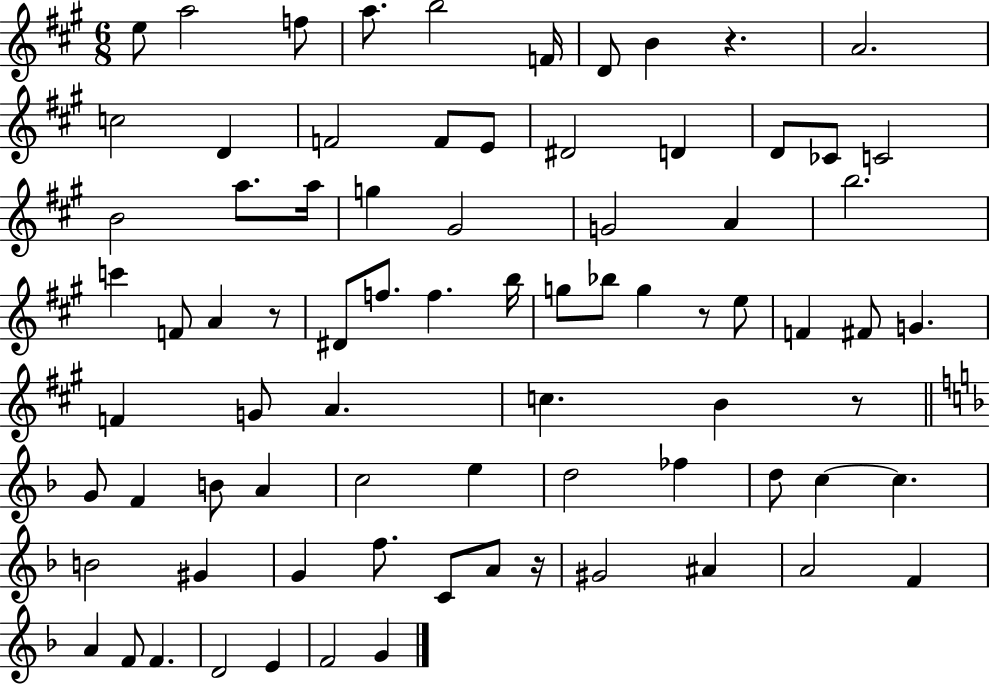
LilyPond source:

{
  \clef treble
  \numericTimeSignature
  \time 6/8
  \key a \major
  e''8 a''2 f''8 | a''8. b''2 f'16 | d'8 b'4 r4. | a'2. | \break c''2 d'4 | f'2 f'8 e'8 | dis'2 d'4 | d'8 ces'8 c'2 | \break b'2 a''8. a''16 | g''4 gis'2 | g'2 a'4 | b''2. | \break c'''4 f'8 a'4 r8 | dis'8 f''8. f''4. b''16 | g''8 bes''8 g''4 r8 e''8 | f'4 fis'8 g'4. | \break f'4 g'8 a'4. | c''4. b'4 r8 | \bar "||" \break \key f \major g'8 f'4 b'8 a'4 | c''2 e''4 | d''2 fes''4 | d''8 c''4~ c''4. | \break b'2 gis'4 | g'4 f''8. c'8 a'8 r16 | gis'2 ais'4 | a'2 f'4 | \break a'4 f'8 f'4. | d'2 e'4 | f'2 g'4 | \bar "|."
}